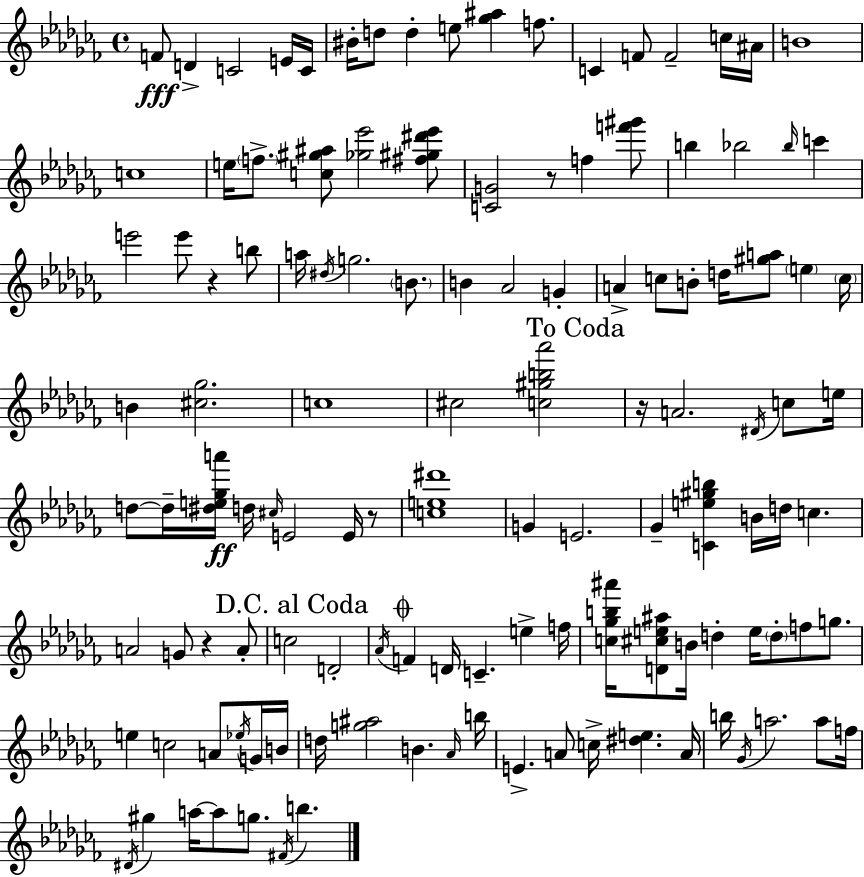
X:1
T:
M:C
L:1/8
K:Abm
!fff!=F !accent!=D2 =C4 =E/2 =C/2 | .^B/2 =d .=d2 =e [g^a]2 =f3/2 | =C2 =F !tenuto!=F4 =c/2 ^A/2 | =B8 |
=c8 | =e/2 !accent!=f3/2 [=c^g^a] [_g_e']4 [^f^g^d'_e'] | [=C=G]4 z =f2 [=f'^g'] | =b2 _b4 {_b/2} =c'2 |
=e'4 =e' z2 =b | =a/2 {/^d/2} =g6 =B3/2 | =B2 A4 .=G2 | !accent!=A2 =c .=B =d/2 [^g=a] =e2 =c/2 |
=B2 [^cg]6 | =c8 | ^c4 [=c^g=ba']4 "^To Coda"| z/2 =A6 {/^D/2} =c =e/2 |
=d- !tenuto!=d/2 !ff![^d=eg=a']/2 =d/2 {^c/2} =E4 =E/2 z | [=c=e^d']8 | =G2 =E6 | !tenuto!G2 [=C=e^g=b]2 =B/2 =d/2 =c3 |
=A4 =G z2 .=A | =c4 .=D4 "^D.C. al Coda"| {/A/2} !coda!=F2 =D/2 !tenuto!=C3 !accent!=e2 =f/2 | [=cg=b^a']/2 [=D^c=e^a] =B/2 .=d2 =e/2 .=d =f =g3/2 |
=e2 =c4 =A {/_e/2} =G/2 =B/2 | =d/2 [=g^a]4 =B3 {_A/2} =b/2 | !accent!=E3 =A !accent!=c/2 [^d=e]3 =A/2 | =b/2 {/G/2} =a6 =a =f/2 |
{/^D/2} ^g2 =a/2- =a =g3/2 {/^F/2} =b3 |]